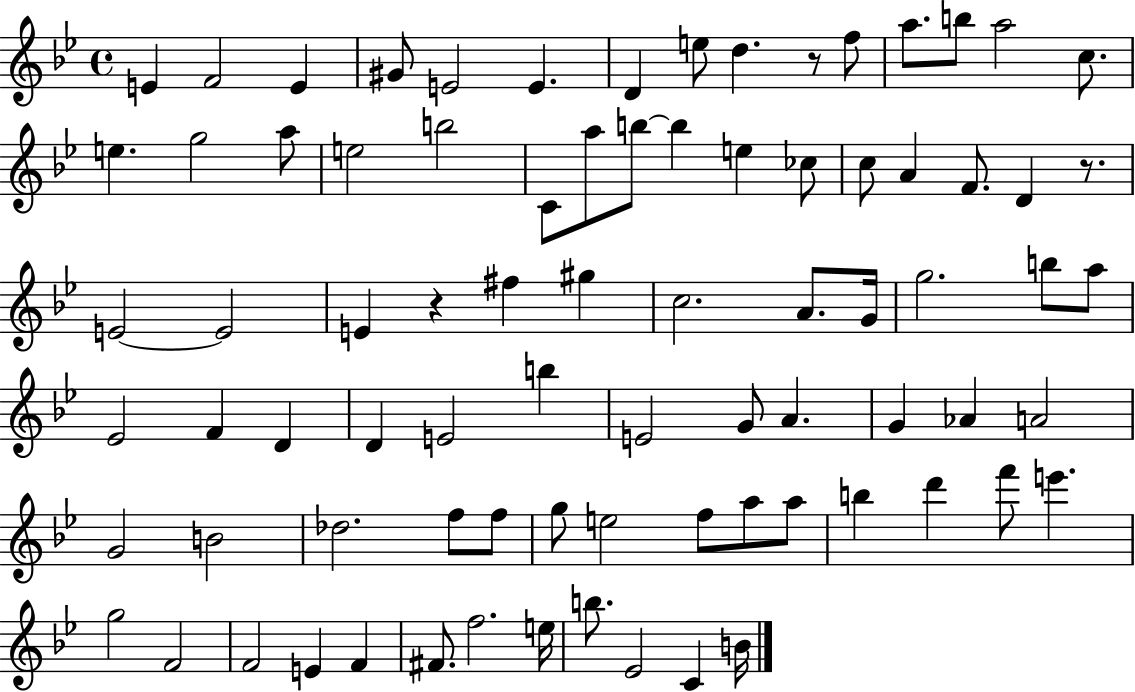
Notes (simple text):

E4/q F4/h E4/q G#4/e E4/h E4/q. D4/q E5/e D5/q. R/e F5/e A5/e. B5/e A5/h C5/e. E5/q. G5/h A5/e E5/h B5/h C4/e A5/e B5/e B5/q E5/q Cb5/e C5/e A4/q F4/e. D4/q R/e. E4/h E4/h E4/q R/q F#5/q G#5/q C5/h. A4/e. G4/s G5/h. B5/e A5/e Eb4/h F4/q D4/q D4/q E4/h B5/q E4/h G4/e A4/q. G4/q Ab4/q A4/h G4/h B4/h Db5/h. F5/e F5/e G5/e E5/h F5/e A5/e A5/e B5/q D6/q F6/e E6/q. G5/h F4/h F4/h E4/q F4/q F#4/e. F5/h. E5/s B5/e. Eb4/h C4/q B4/s